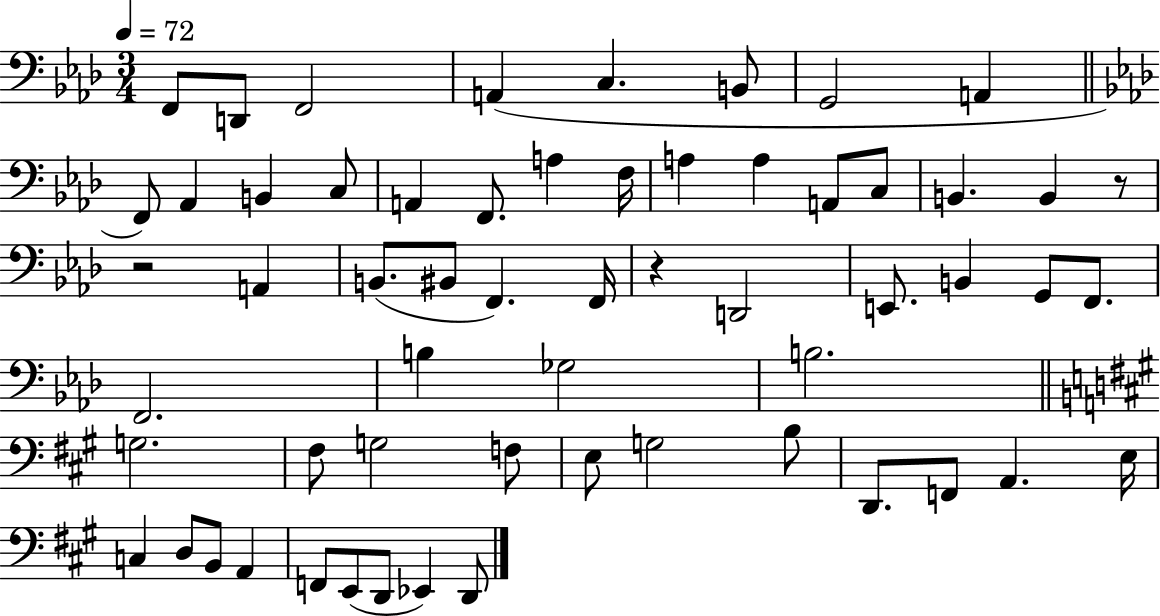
X:1
T:
M:3/4
L:1/8
Q:1/4=72
K:Ab clef=bass
F,, =D,, F,,4 | (=A,,2 C,3 =B,, | G,,4 =A,,2 ||
K:Ab clef=bass
F,,) A,,2 =B,,2 C, | =A,,2 F,,3/2 =A,2 F,/2 | =A,2 =A,2 =A,, C, | =B,,3 =B,,2 z |
z4 =A,,2 | (=B,,3/2 ^B,, F,,3) F,,/2 | z2 =D,,4 | =E,,3/2 =B,,2 G,, F,,3/2 |
F,,6 | =B,2 _G,4 | =B,6 ||
K:A clef=bass
=G,6 | F, =G,4 =F, | E, =G,4 B, | D,,3/2 =F,, A,,3 E,/2 |
=C,2 D, B,, A,,2 | =F,, (E,, D,, _E,,2) D,, |]